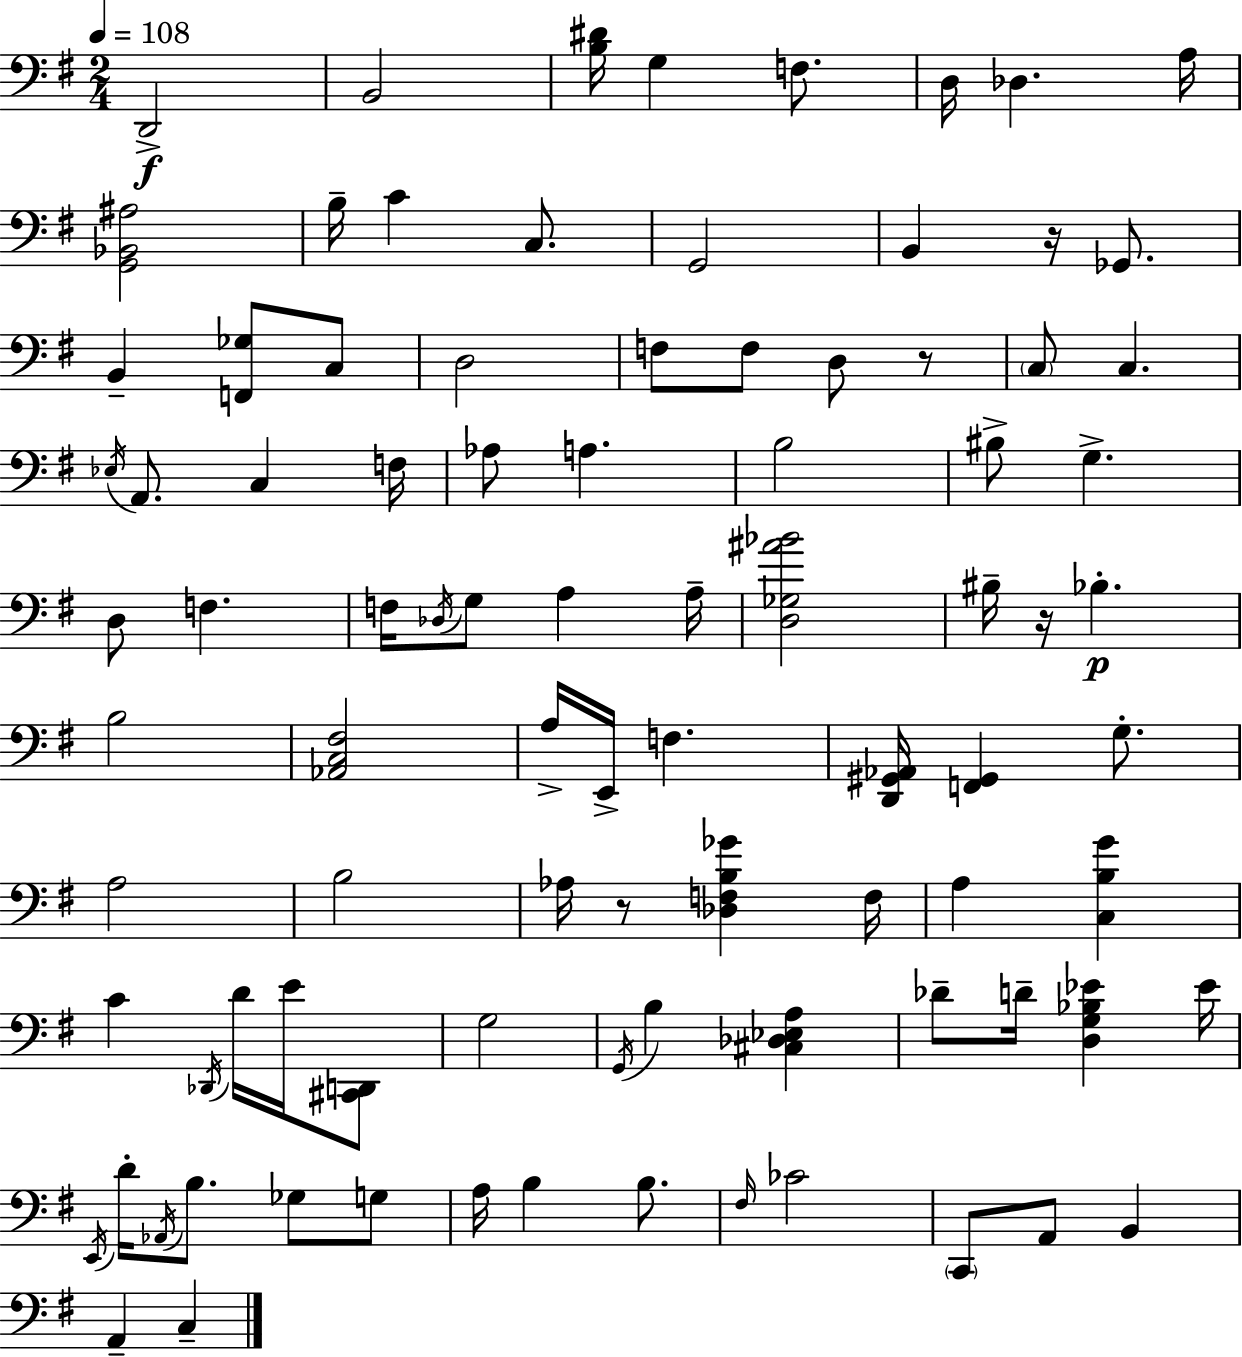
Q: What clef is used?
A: bass